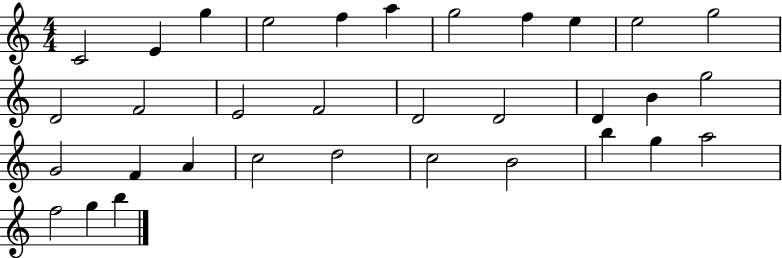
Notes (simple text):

C4/h E4/q G5/q E5/h F5/q A5/q G5/h F5/q E5/q E5/h G5/h D4/h F4/h E4/h F4/h D4/h D4/h D4/q B4/q G5/h G4/h F4/q A4/q C5/h D5/h C5/h B4/h B5/q G5/q A5/h F5/h G5/q B5/q